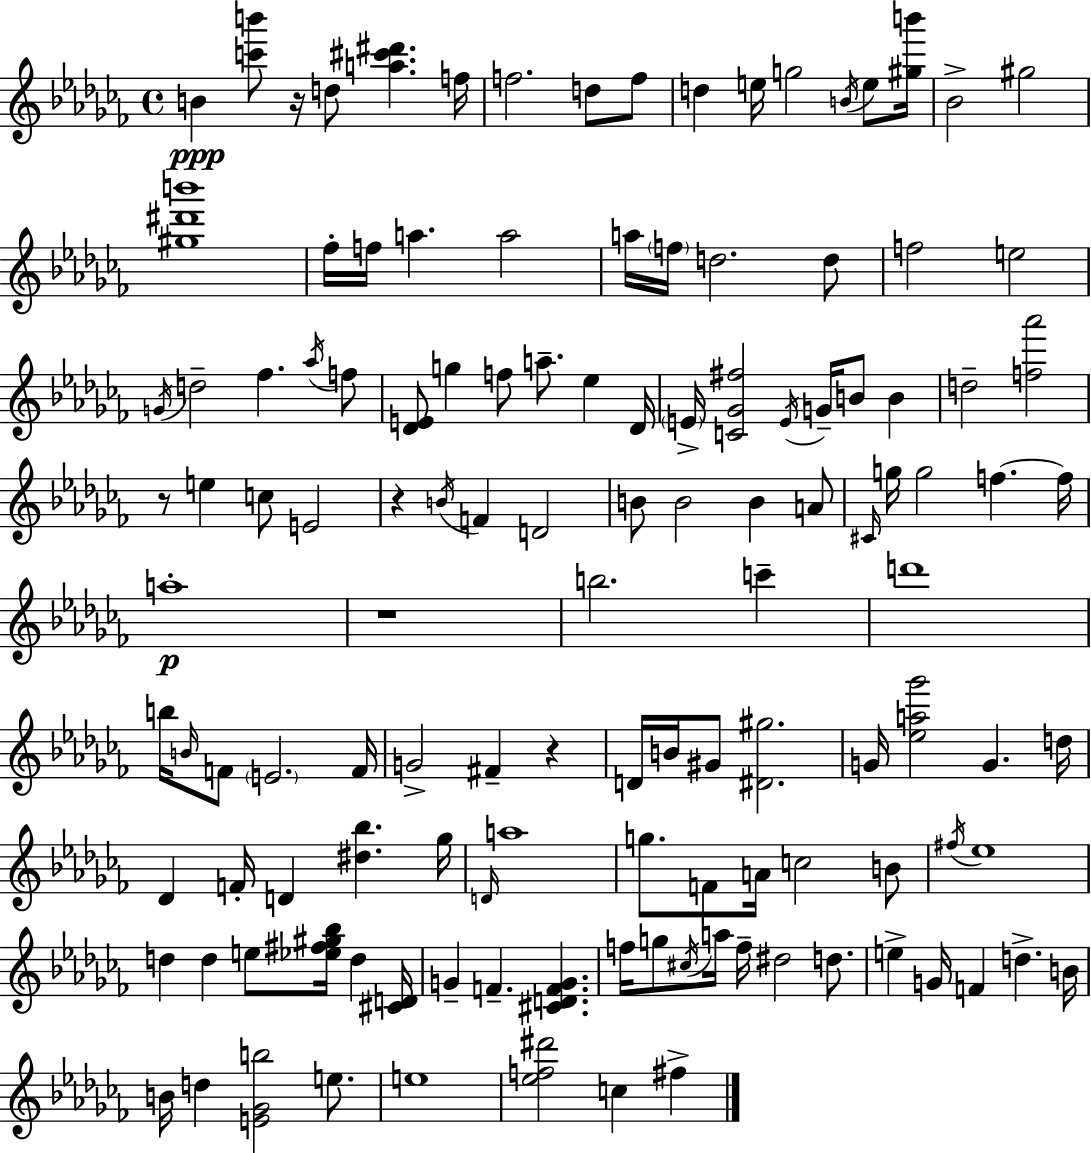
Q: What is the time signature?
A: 4/4